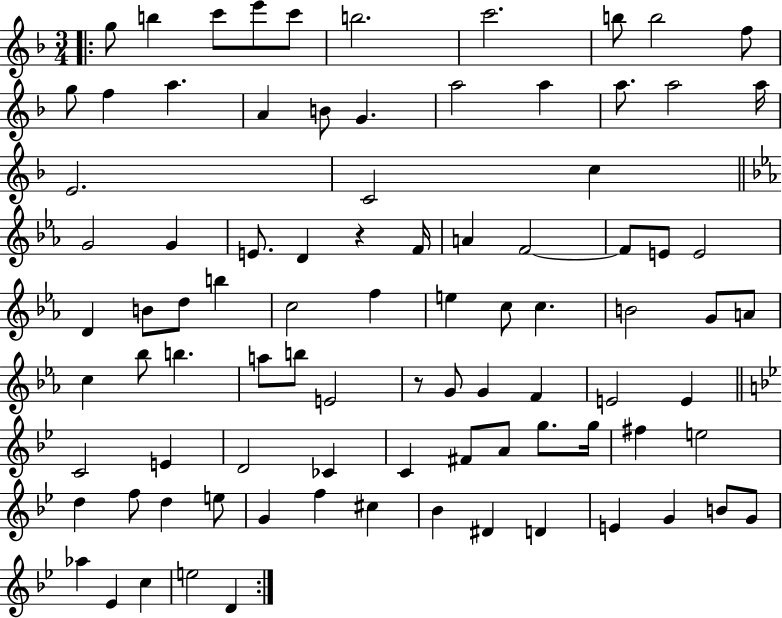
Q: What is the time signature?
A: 3/4